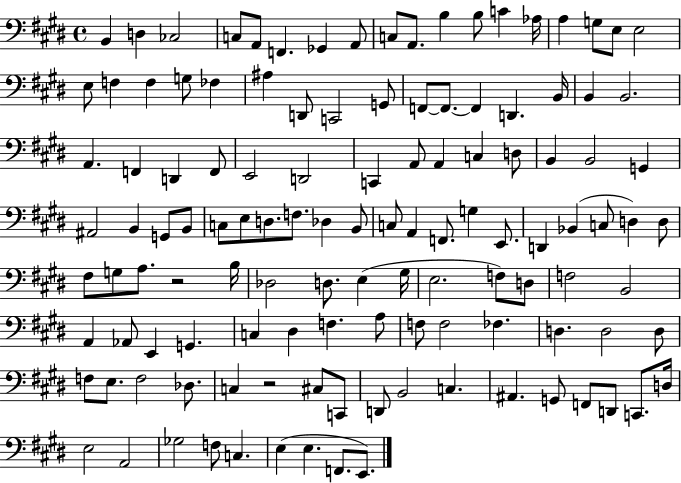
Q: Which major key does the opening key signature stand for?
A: E major